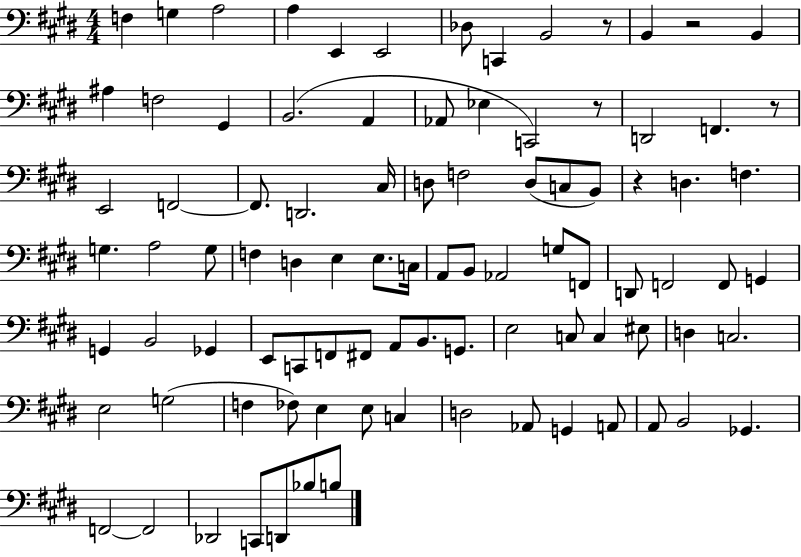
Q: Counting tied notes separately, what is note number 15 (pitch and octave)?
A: B2